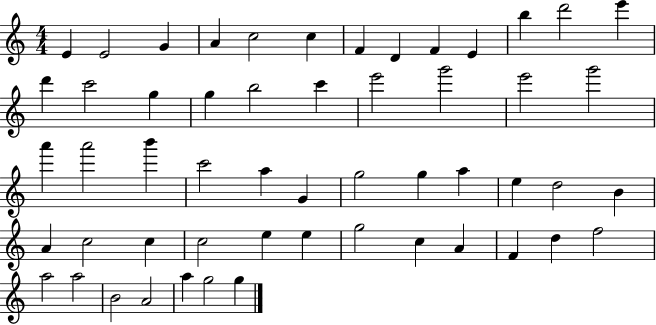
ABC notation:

X:1
T:
M:4/4
L:1/8
K:C
E2 E4 G2 | A2 c4 c2 | F2 D2 F2 E2 | b2 d'4 e'2 |
d'2 c'4 g2 | g2 b4 c'2 | e'4 g'4 | e'4 g'4 |
a'2 a'4 b'2 | c'4 a2 G2 | g4 g2 a2 | e2 d4 B2 |
A2 c4 c2 | c4 e2 e2 | g4 c2 A2 | F2 d2 f4 |
a4 a4 | B4 A4 | a2 g4 g2 |]